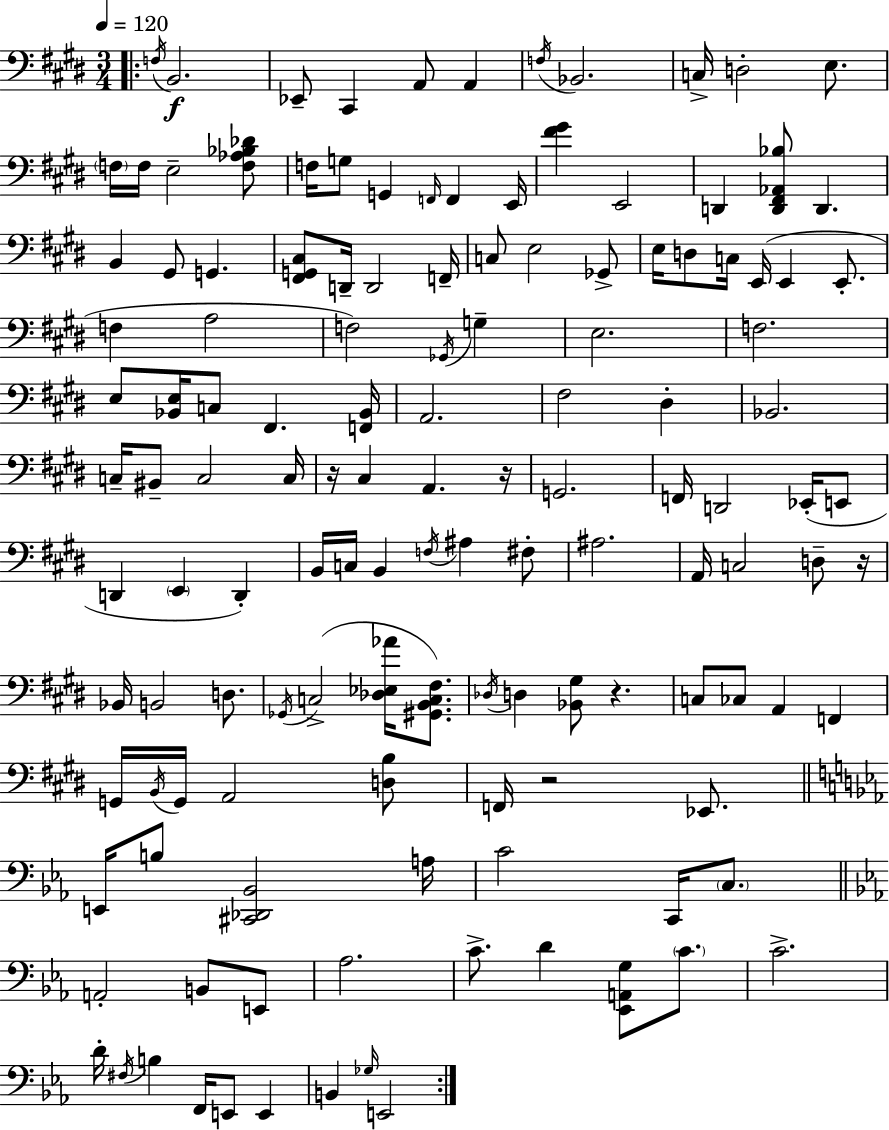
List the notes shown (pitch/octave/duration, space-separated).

{F3/s} B2/h. Eb2/e C#2/q A2/e A2/q {F3/s} Bb2/h. C3/s D3/h E3/e. F3/s F3/s E3/h [F3,Ab3,Bb3,Db4]/e F3/s G3/e G2/q {F2/s} F2/q E2/s [F#4,G#4]/q E2/h D2/q [D2,F#2,Ab2,Bb3]/e D2/q. B2/q G#2/e G2/q. [F#2,G2,C#3]/e D2/s D2/h F2/s C3/e E3/h Gb2/e E3/s D3/e C3/s E2/s E2/q E2/e. F3/q A3/h F3/h {Gb2/s} G3/q E3/h. F3/h. E3/e [Bb2,E3]/s C3/e F#2/q. [F2,Bb2]/s A2/h. F#3/h D#3/q Bb2/h. C3/s B#2/e C3/h C3/s R/s C#3/q A2/q. R/s G2/h. F2/s D2/h Eb2/s E2/e D2/q E2/q D2/q B2/s C3/s B2/q {F3/s} A#3/q F#3/e A#3/h. A2/s C3/h D3/e R/s Bb2/s B2/h D3/e. {Gb2/s} C3/h [Db3,Eb3,Ab4]/s [G#2,B2,C3,F#3]/e. {Db3/s} D3/q [Bb2,G#3]/e R/q. C3/e Cb3/e A2/q F2/q G2/s {B2/s} G2/s A2/h [D3,B3]/e F2/s R/h Eb2/e. E2/s B3/e [C#2,Db2,Bb2]/h A3/s C4/h C2/s C3/e. A2/h B2/e E2/e Ab3/h. C4/e. D4/q [Eb2,A2,G3]/e C4/e. C4/h. D4/s {F#3/s} B3/q F2/s E2/e E2/q B2/q {Gb3/s} E2/h